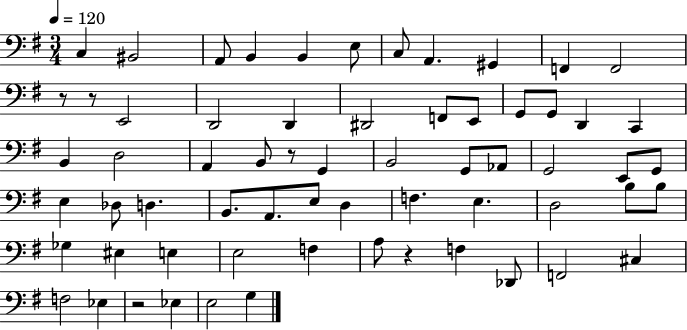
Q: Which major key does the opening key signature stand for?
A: G major